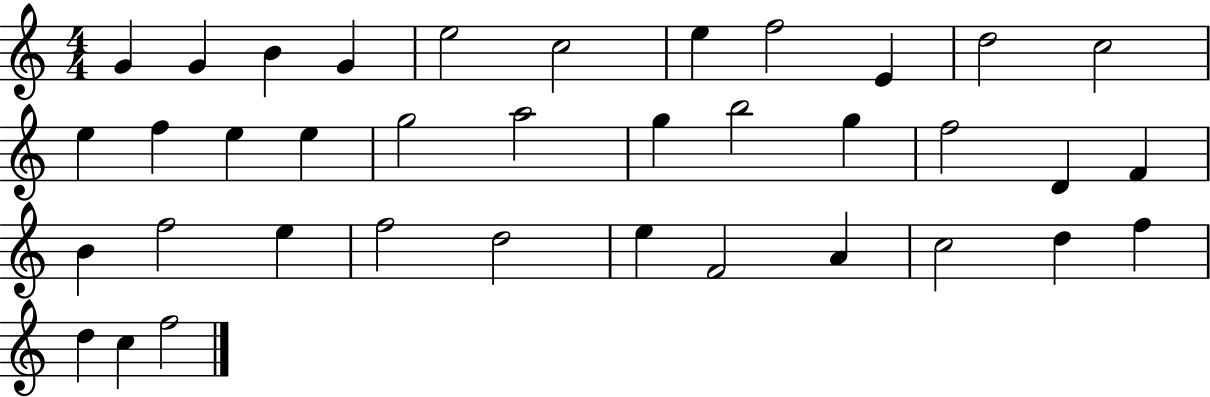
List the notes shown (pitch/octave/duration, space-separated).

G4/q G4/q B4/q G4/q E5/h C5/h E5/q F5/h E4/q D5/h C5/h E5/q F5/q E5/q E5/q G5/h A5/h G5/q B5/h G5/q F5/h D4/q F4/q B4/q F5/h E5/q F5/h D5/h E5/q F4/h A4/q C5/h D5/q F5/q D5/q C5/q F5/h